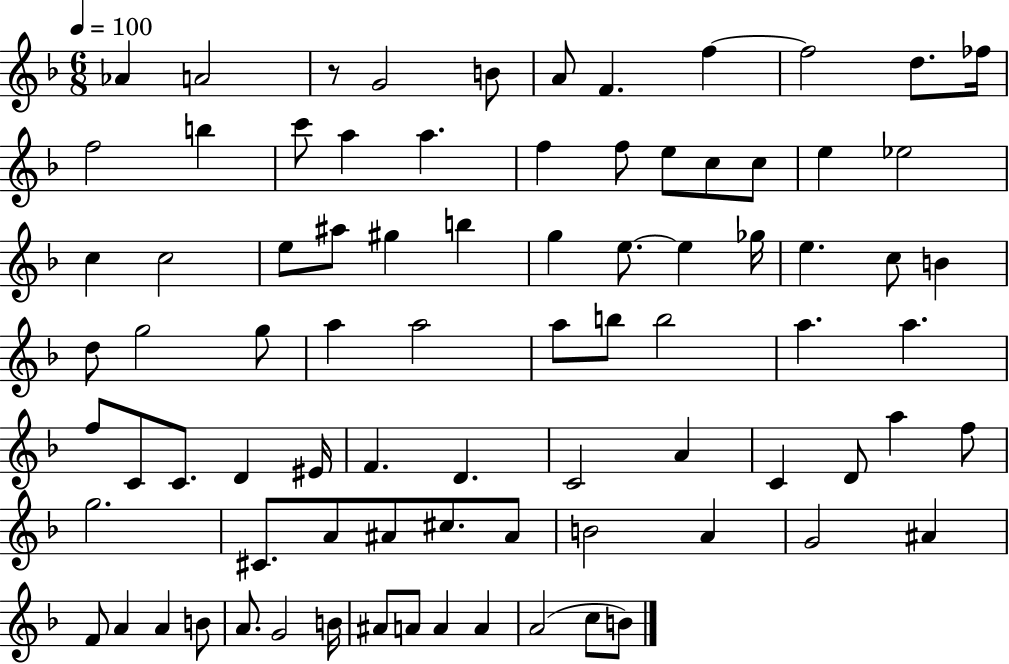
{
  \clef treble
  \numericTimeSignature
  \time 6/8
  \key f \major
  \tempo 4 = 100
  aes'4 a'2 | r8 g'2 b'8 | a'8 f'4. f''4~ | f''2 d''8. fes''16 | \break f''2 b''4 | c'''8 a''4 a''4. | f''4 f''8 e''8 c''8 c''8 | e''4 ees''2 | \break c''4 c''2 | e''8 ais''8 gis''4 b''4 | g''4 e''8.~ e''4 ges''16 | e''4. c''8 b'4 | \break d''8 g''2 g''8 | a''4 a''2 | a''8 b''8 b''2 | a''4. a''4. | \break f''8 c'8 c'8. d'4 eis'16 | f'4. d'4. | c'2 a'4 | c'4 d'8 a''4 f''8 | \break g''2. | cis'8. a'8 ais'8 cis''8. ais'8 | b'2 a'4 | g'2 ais'4 | \break f'8 a'4 a'4 b'8 | a'8. g'2 b'16 | ais'8 a'8 a'4 a'4 | a'2( c''8 b'8) | \break \bar "|."
}